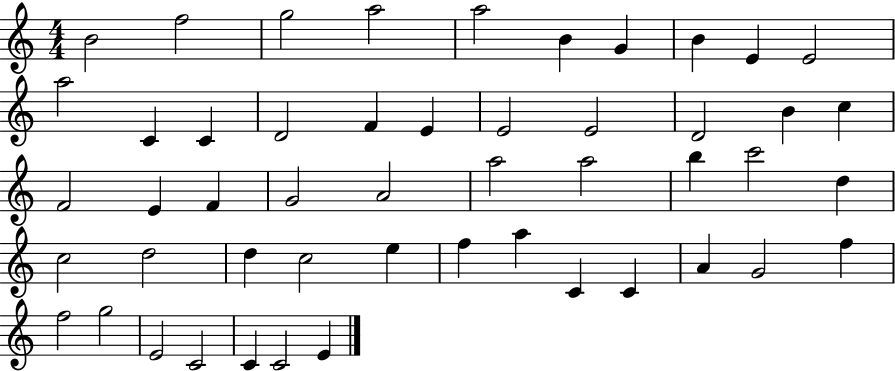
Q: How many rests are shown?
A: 0